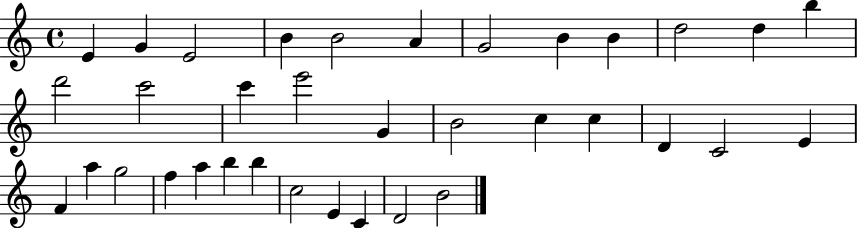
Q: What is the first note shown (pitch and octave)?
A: E4